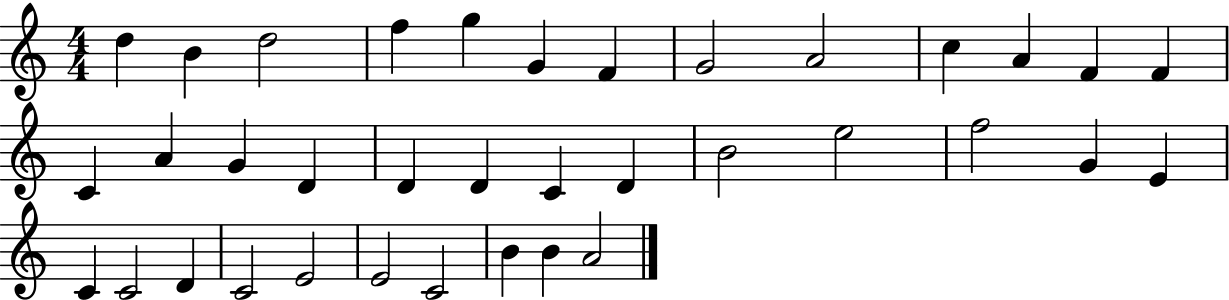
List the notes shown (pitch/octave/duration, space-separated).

D5/q B4/q D5/h F5/q G5/q G4/q F4/q G4/h A4/h C5/q A4/q F4/q F4/q C4/q A4/q G4/q D4/q D4/q D4/q C4/q D4/q B4/h E5/h F5/h G4/q E4/q C4/q C4/h D4/q C4/h E4/h E4/h C4/h B4/q B4/q A4/h